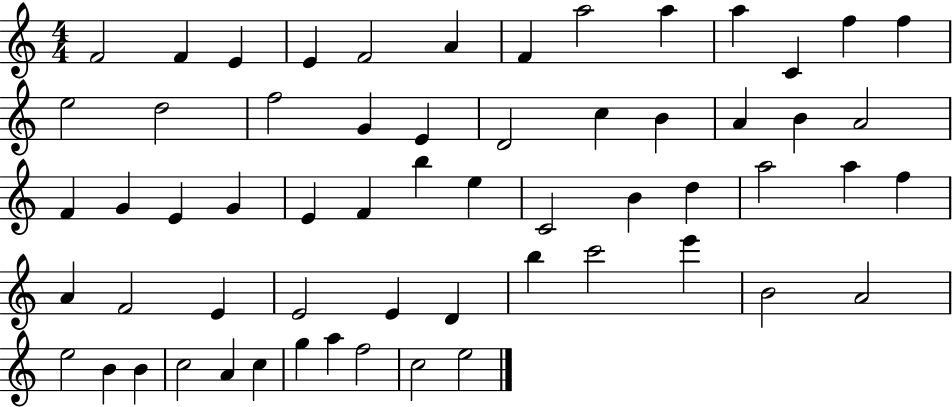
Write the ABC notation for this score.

X:1
T:
M:4/4
L:1/8
K:C
F4 F2 E2 | E2 F4 A2 | F2 a4 a2 | a2 C2 f2 f2 |
e4 d4 | f4 G2 E2 | D4 c2 B2 | A2 B2 A4 |
F2 G2 E2 G2 | E2 F2 b2 e2 | C4 B2 d2 | a4 a2 f2 |
A2 F4 E2 | E4 E2 D2 | b2 c'4 e'2 | B4 A4 |
e4 B2 B2 | c4 A2 c2 | g2 a2 f4 | c4 e4 |]